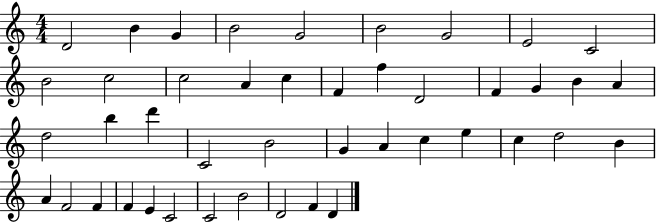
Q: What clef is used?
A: treble